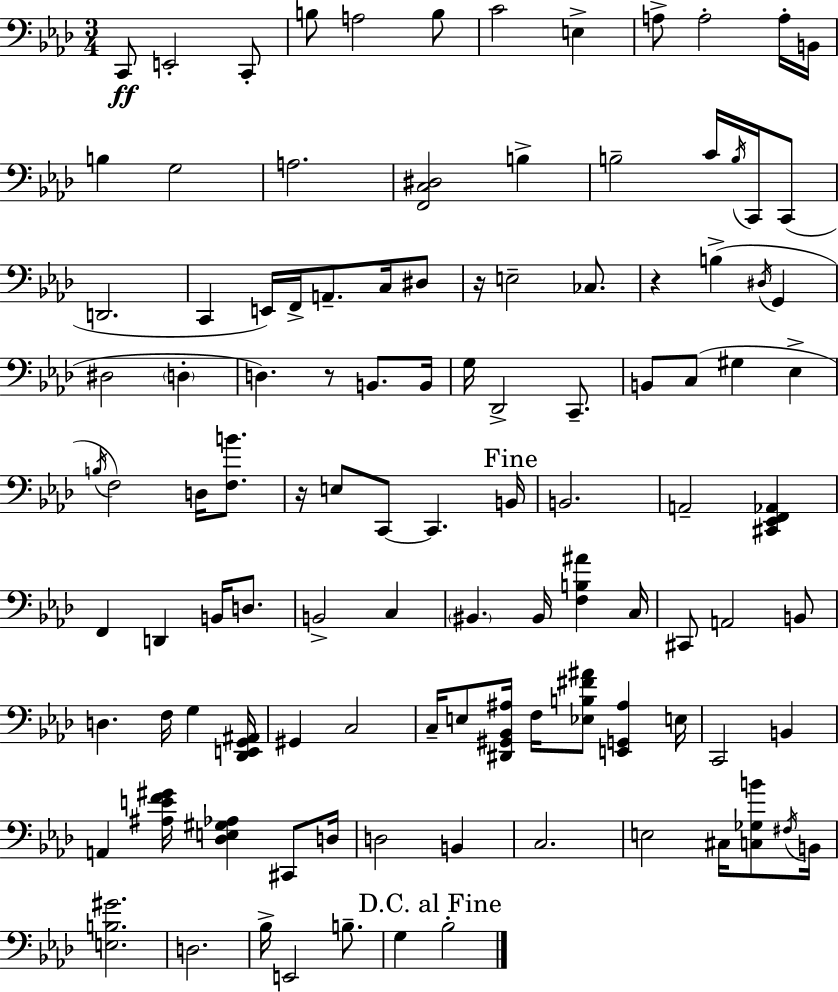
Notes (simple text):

C2/e E2/h C2/e B3/e A3/h B3/e C4/h E3/q A3/e A3/h A3/s B2/s B3/q G3/h A3/h. [F2,C3,D#3]/h B3/q B3/h C4/s {B3/s} C2/s C2/e D2/h. C2/q E2/s F2/s A2/e. C3/s D#3/e R/s E3/h Cb3/e. R/q B3/q {D#3/s} G2/q D#3/h D3/q D3/q. R/e B2/e. B2/s G3/s Db2/h C2/e. B2/e C3/e G#3/q Eb3/q {B3/s} F3/h D3/s [F3,B4]/e. R/s E3/e C2/e C2/q. B2/s B2/h. A2/h [C#2,Eb2,F2,Ab2]/q F2/q D2/q B2/s D3/e. B2/h C3/q B#2/q. B#2/s [F3,B3,A#4]/q C3/s C#2/e A2/h B2/e D3/q. F3/s G3/q [Db2,E2,G2,A#2]/s G#2/q C3/h C3/s E3/e [D#2,G#2,Bb2,A#3]/s F3/s [Eb3,B3,F#4,A#4]/e [E2,G2,A#3]/q E3/s C2/h B2/q A2/q [A#3,E4,F4,G#4]/s [Db3,E3,G#3,Ab3]/q C#2/e D3/s D3/h B2/q C3/h. E3/h C#3/s [C3,Gb3,B4]/e {F#3/s} B2/s [E3,B3,G#4]/h. D3/h. Bb3/s E2/h B3/e. G3/q Bb3/h